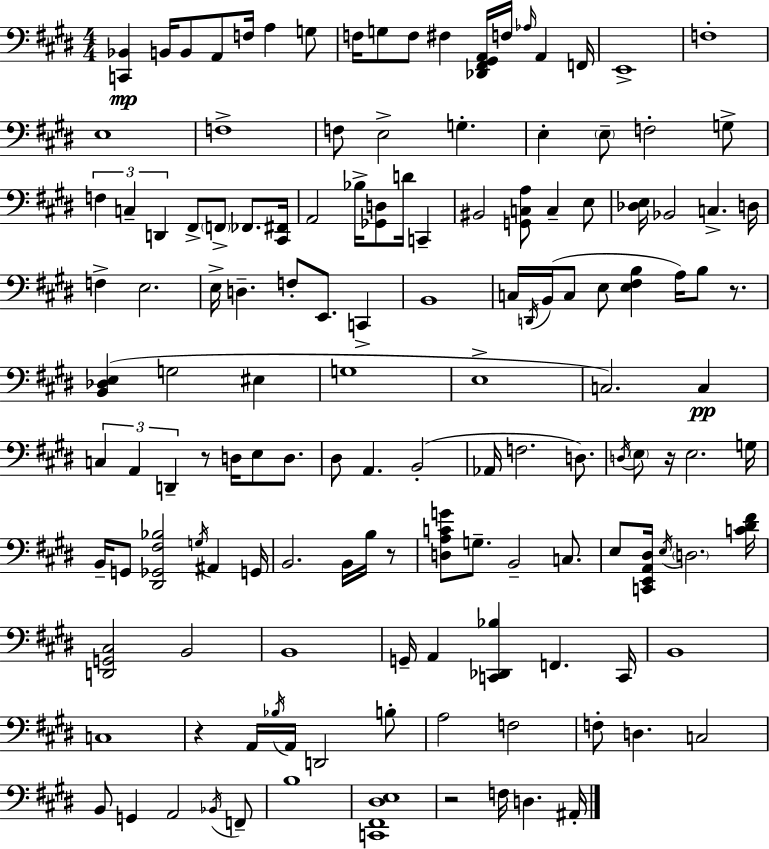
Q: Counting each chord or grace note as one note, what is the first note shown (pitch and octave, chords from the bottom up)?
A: [C2,Bb2]